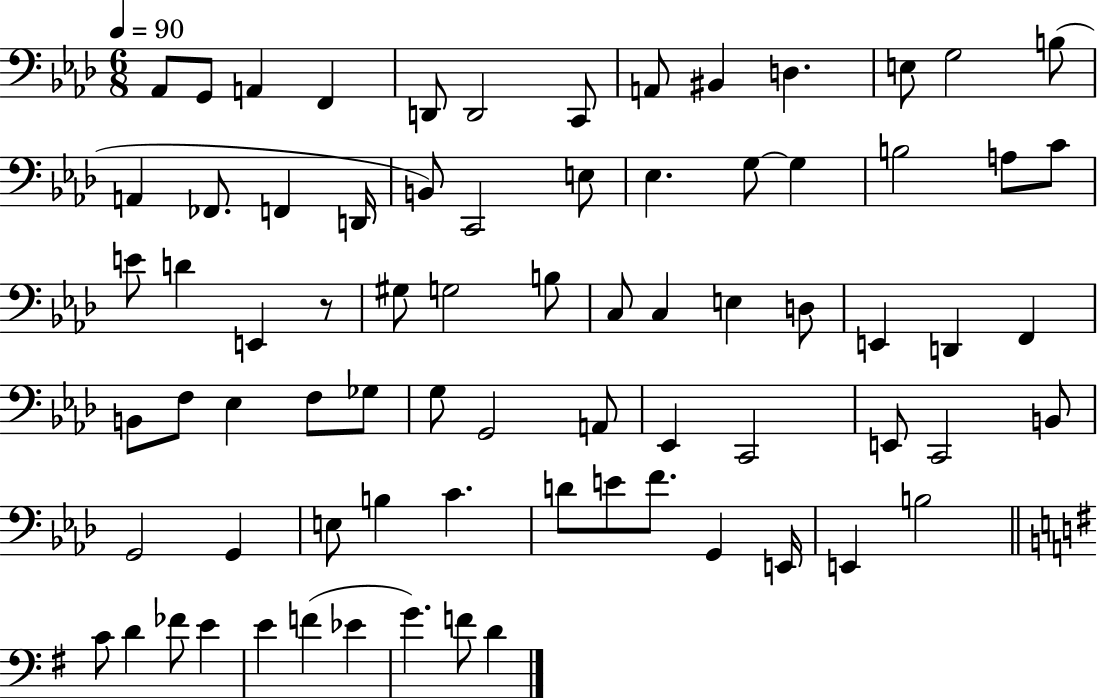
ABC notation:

X:1
T:
M:6/8
L:1/8
Q:1/4=90
K:Ab clef=bass
A,, G,, =A,,2 F,,2 | =D,, =D,,4 C,, | =A,, ^B,,2 =D,3 | =E, G,4 (=B, |
=A,,2 _F,,3/2 =F,,2 =D,,/2 | =B,,) C,,4 =E, | E,3 G,- G,2 | =B,4 =A, C |
=E =D2 =E,,2 z | ^G, =G,4 =B, | C, C,2 =E,2 =D, | =E,,2 =D,,2 F,,2 |
=B,, F, E,2 F, _G, | G, G,,4 =A,, | E,,2 C,,4 | =E,, C,,4 =B,, |
G,,4 G,,2 | =E, =B,2 C3 | =D =E F3/2 G,,2 =E,,/2 | =E,,2 =B,4 ||
K:G clef=bass
C D2 _F E2 | E2 (=F2 _E2 | G3) =F D2 |]